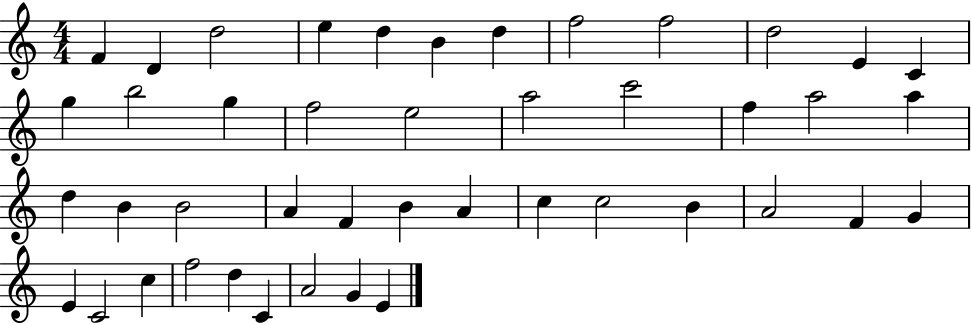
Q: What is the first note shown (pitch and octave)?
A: F4